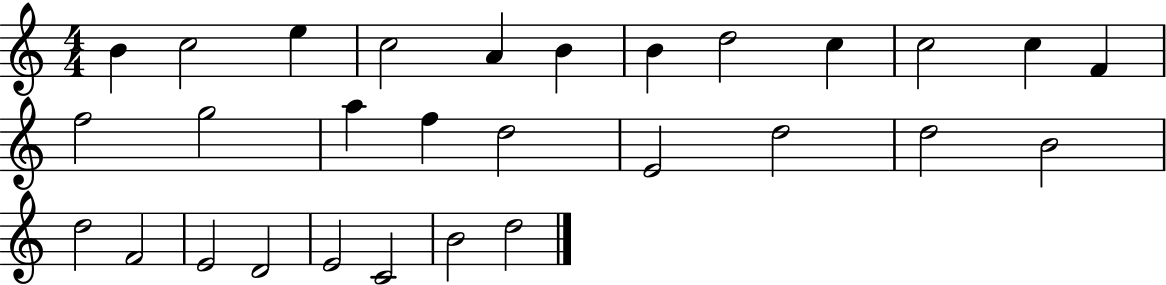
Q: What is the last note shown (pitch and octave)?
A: D5